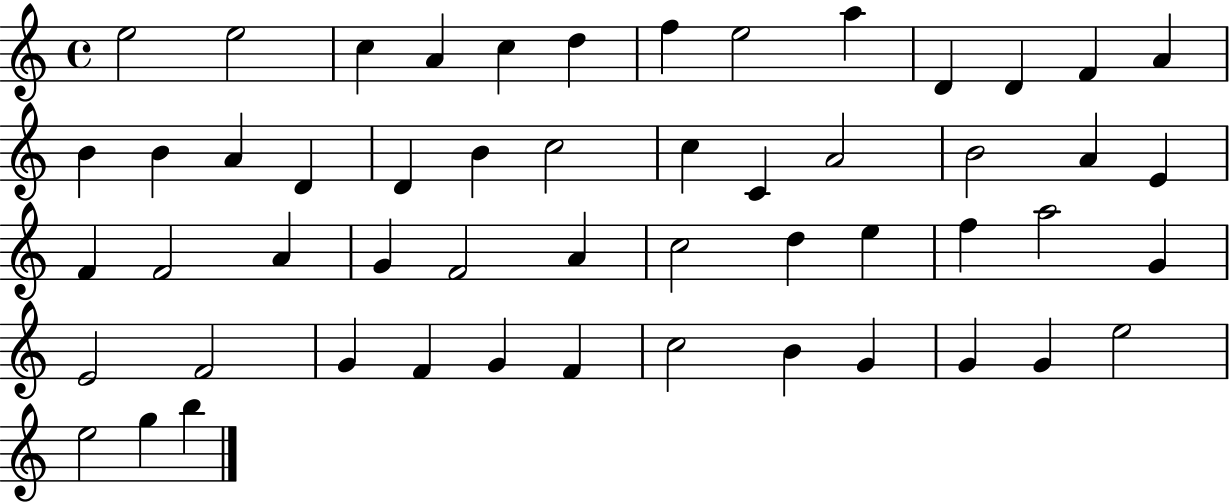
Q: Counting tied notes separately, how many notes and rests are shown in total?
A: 53